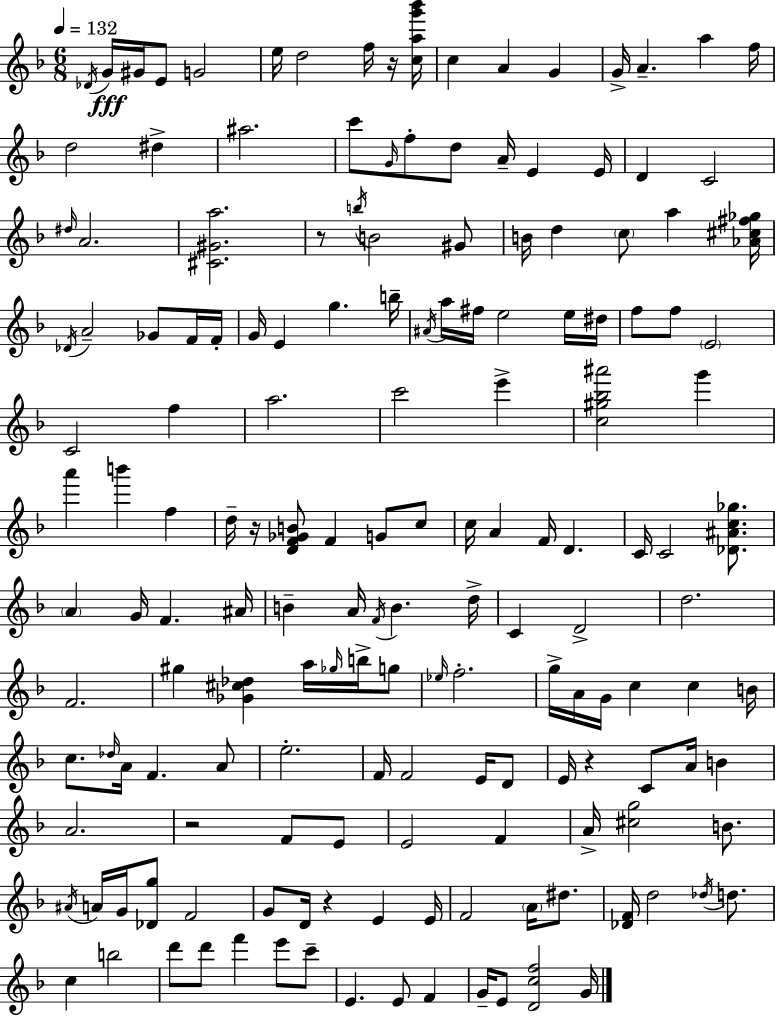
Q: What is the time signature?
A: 6/8